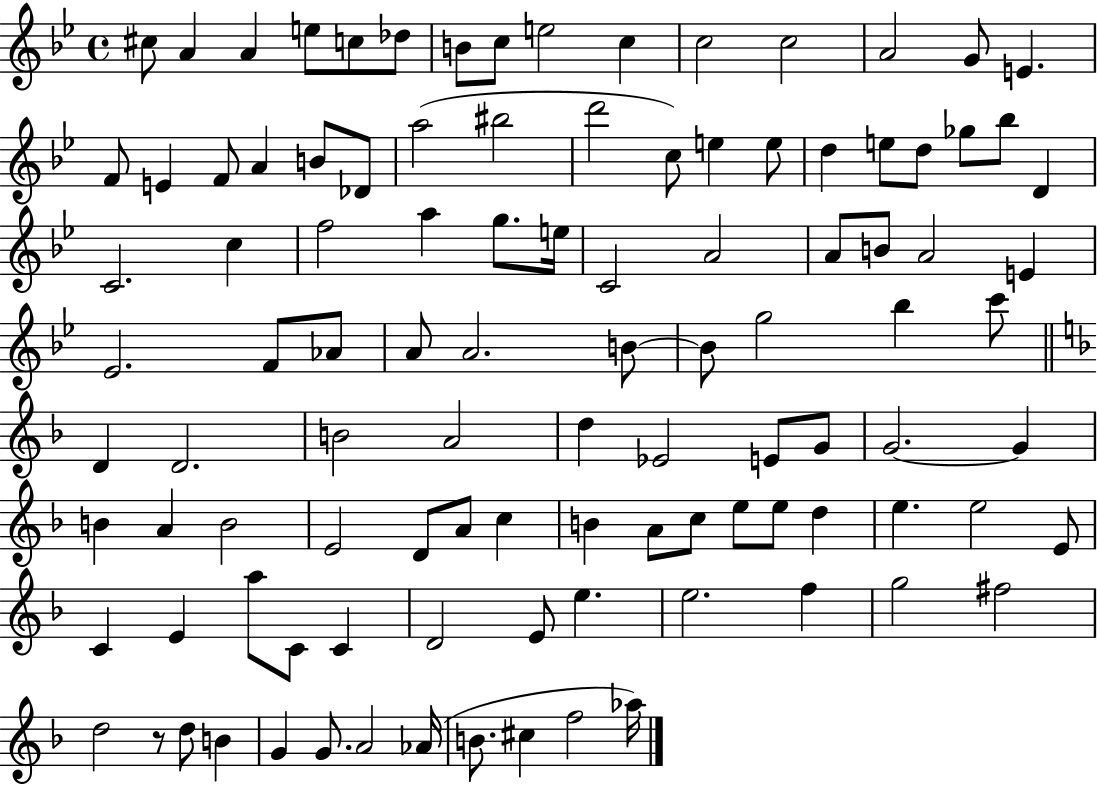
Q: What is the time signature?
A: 4/4